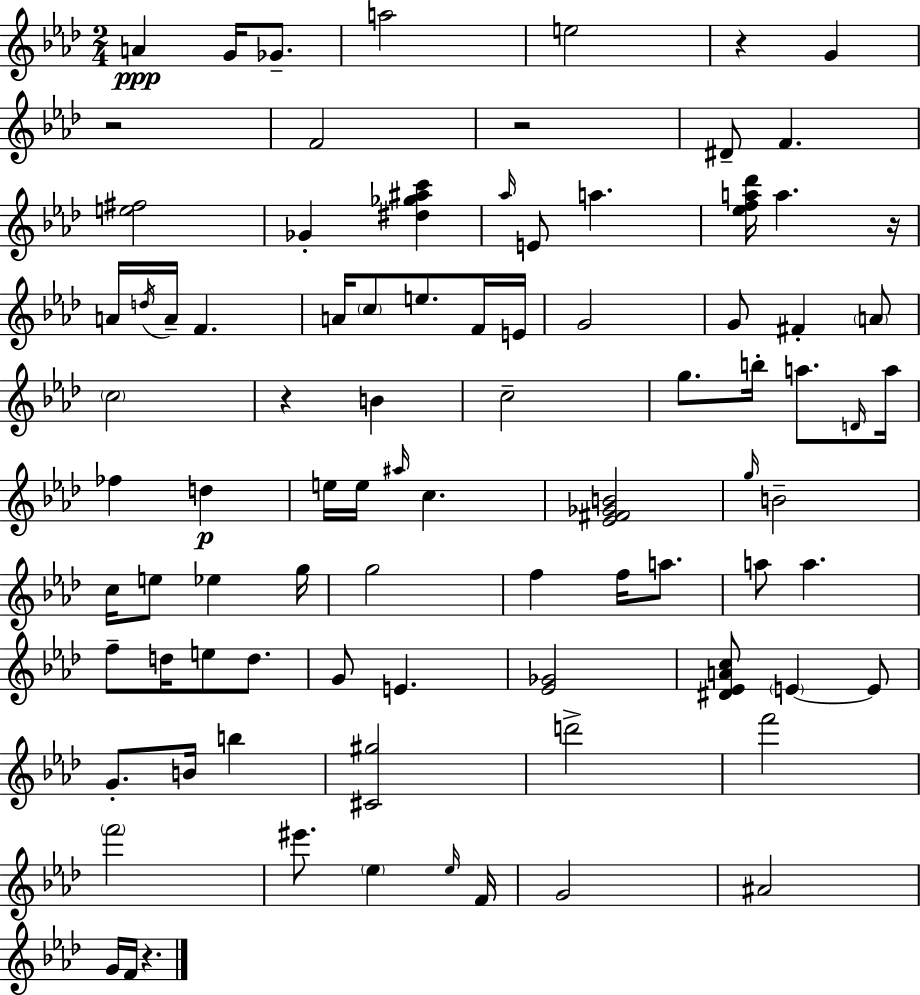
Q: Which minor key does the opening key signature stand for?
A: F minor